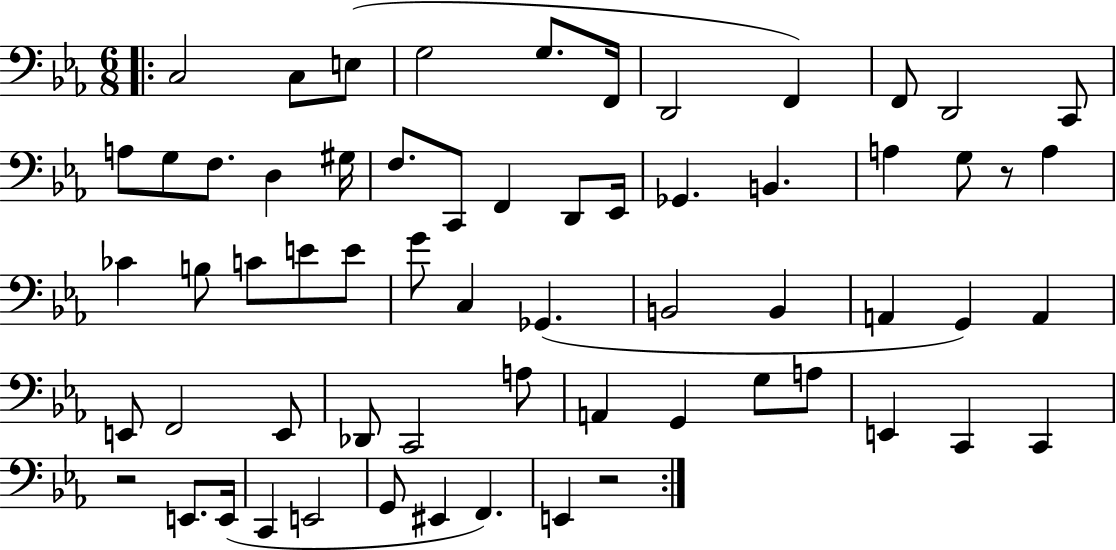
{
  \clef bass
  \numericTimeSignature
  \time 6/8
  \key ees \major
  \repeat volta 2 { \bar ".|:" c2 c8 e8( | g2 g8. f,16 | d,2 f,4) | f,8 d,2 c,8 | \break a8 g8 f8. d4 gis16 | f8. c,8 f,4 d,8 ees,16 | ges,4. b,4. | a4 g8 r8 a4 | \break ces'4 b8 c'8 e'8 e'8 | g'8 c4 ges,4.( | b,2 b,4 | a,4 g,4) a,4 | \break e,8 f,2 e,8 | des,8 c,2 a8 | a,4 g,4 g8 a8 | e,4 c,4 c,4 | \break r2 e,8. e,16( | c,4 e,2 | g,8 eis,4 f,4.) | e,4 r2 | \break }
}